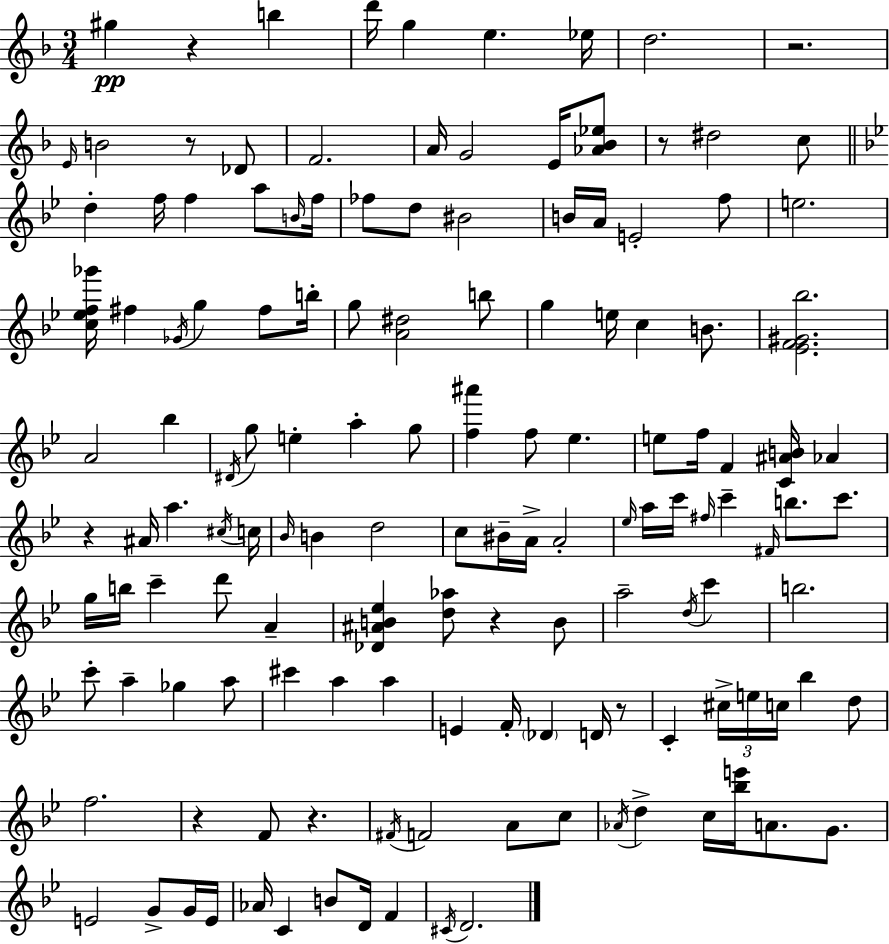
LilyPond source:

{
  \clef treble
  \numericTimeSignature
  \time 3/4
  \key f \major
  gis''4\pp r4 b''4 | d'''16 g''4 e''4. ees''16 | d''2. | r2. | \break \grace { e'16 } b'2 r8 des'8 | f'2. | a'16 g'2 e'16 <aes' bes' ees''>8 | r8 dis''2 c''8 | \break \bar "||" \break \key g \minor d''4-. f''16 f''4 a''8 \grace { b'16 } f''16 | fes''8 d''8 bis'2 | b'16 a'16 e'2-. f''8 | e''2. | \break <c'' ees'' f'' ges'''>16 fis''4 \acciaccatura { ges'16 } g''4 fis''8 b''16-. | g''8 <a' dis''>2 b''8 | g''4 e''16 c''4 b'8. | <ees' f' gis' bes''>2. | \break a'2 bes''4 | \acciaccatura { dis'16 } g''8 e''4-. a''4-. g''8 | <f'' ais'''>4 f''8 ees''4. | e''8 f''16 f'4 <c' ais' b'>16 aes'4 | \break r4 ais'16 a''4. \acciaccatura { cis''16 } c''16 | \grace { bes'16 } b'4 d''2 | c''8 bis'16-- a'16-> a'2-. | \grace { ees''16 } a''16 c'''16 \grace { fis''16 } c'''4-- \grace { fis'16 } b''8. c'''8. | \break g''16 b''16 c'''4-- d'''8 a'4-- | <des' ais' b' ees''>4 <d'' aes''>8 r4 b'8 | a''2-- \acciaccatura { d''16 } c'''4 | b''2. | \break c'''8-. a''4-- ges''4 a''8 | cis'''4 a''4 a''4 | e'4 f'16-. \parenthesize des'4 d'16 r8 | c'4-. \tuplet 3/2 { cis''16-> e''16 c''16 } bes''4 d''8 | \break f''2. | r4 f'8 r4. | \acciaccatura { fis'16 } f'2 a'8 c''8 | \acciaccatura { aes'16 } d''4-> c''16 <bes'' e'''>16 a'8. g'8. | \break e'2 g'8-> g'16 e'16 | aes'16 c'4 b'8 d'16 f'4 | \acciaccatura { cis'16 } d'2. | \bar "|."
}